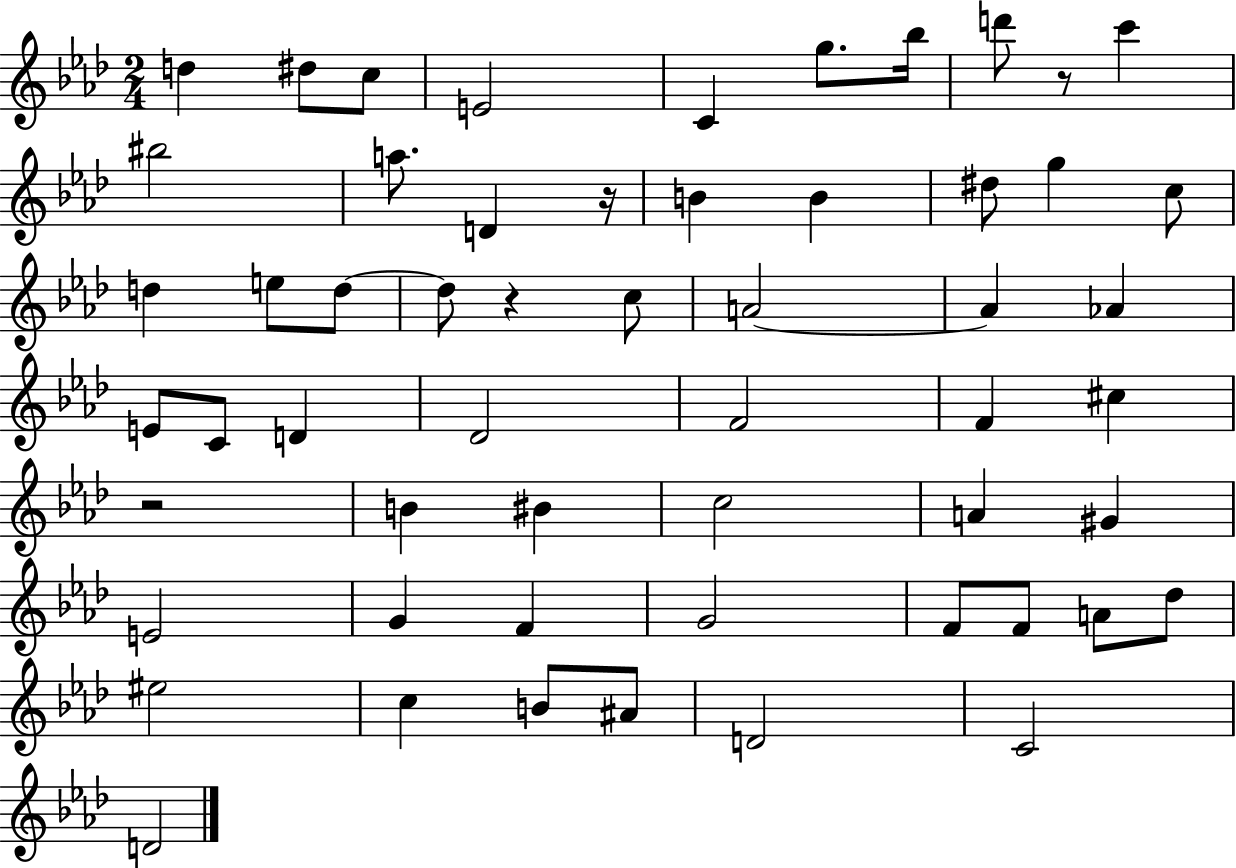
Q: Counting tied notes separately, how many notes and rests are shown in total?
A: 56